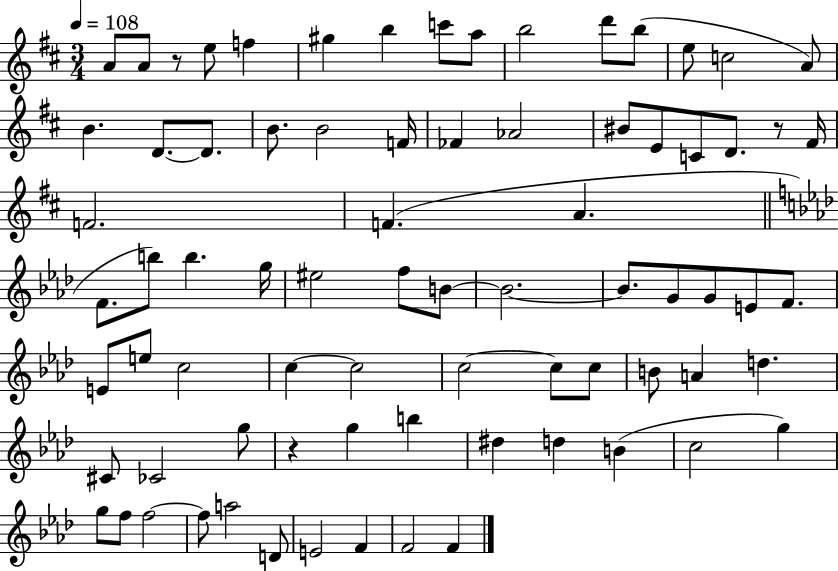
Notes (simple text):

A4/e A4/e R/e E5/e F5/q G#5/q B5/q C6/e A5/e B5/h D6/e B5/e E5/e C5/h A4/e B4/q. D4/e. D4/e. B4/e. B4/h F4/s Fb4/q Ab4/h B#4/e E4/e C4/e D4/e. R/e F#4/s F4/h. F4/q. A4/q. F4/e. B5/e B5/q. G5/s E#5/h F5/e B4/e B4/h. B4/e. G4/e G4/e E4/e F4/e. E4/e E5/e C5/h C5/q C5/h C5/h C5/e C5/e B4/e A4/q D5/q. C#4/e Cb4/h G5/e R/q G5/q B5/q D#5/q D5/q B4/q C5/h G5/q G5/e F5/e F5/h F5/e A5/h D4/e E4/h F4/q F4/h F4/q